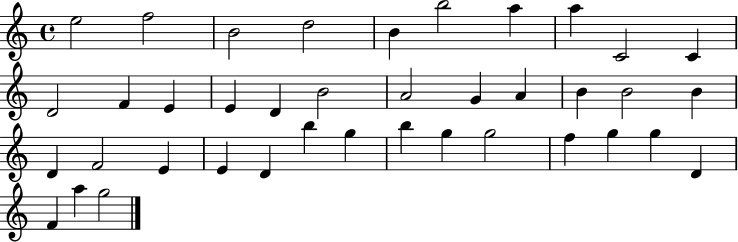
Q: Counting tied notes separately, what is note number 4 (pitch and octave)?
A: D5